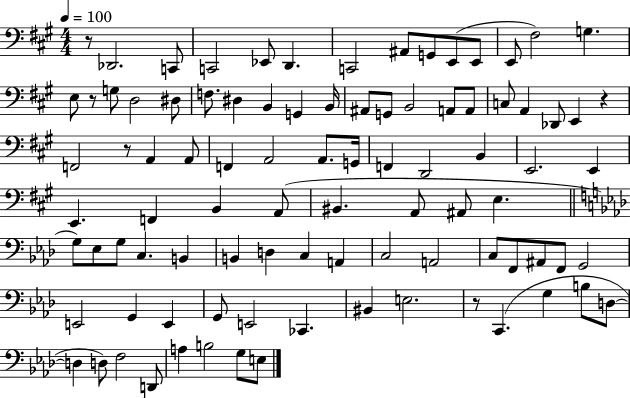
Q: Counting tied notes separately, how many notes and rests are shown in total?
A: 92